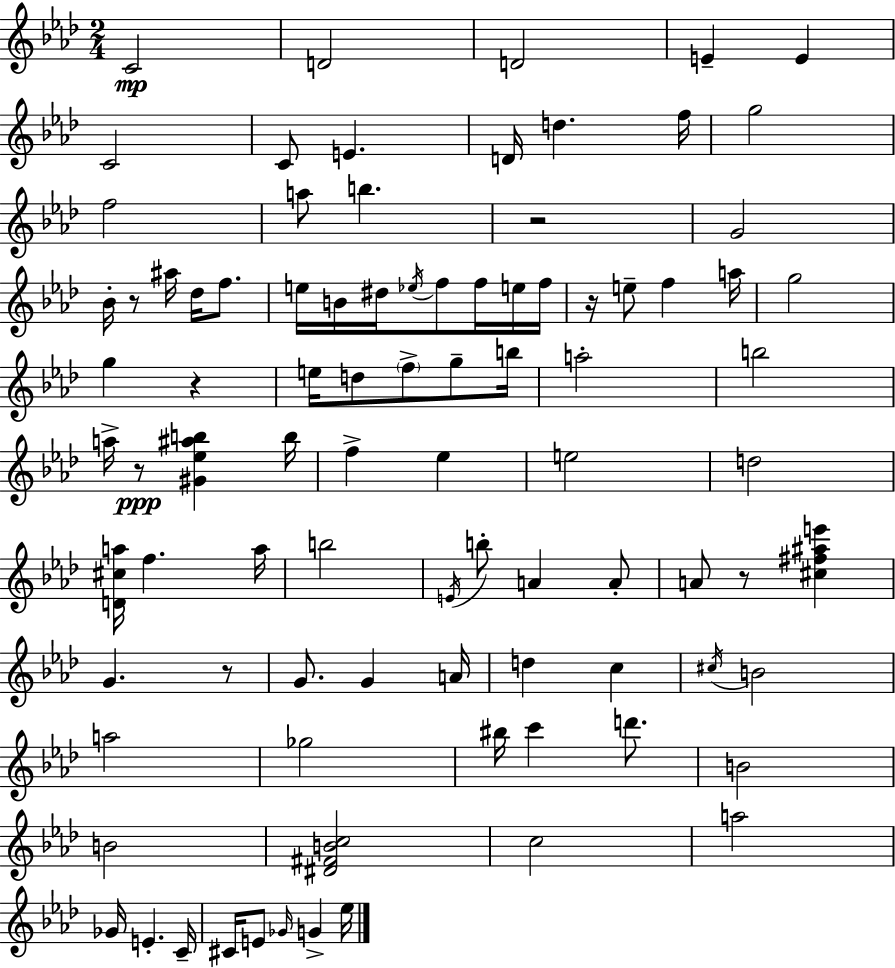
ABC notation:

X:1
T:
M:2/4
L:1/8
K:Ab
!mp!C4 | =D4 | =D4 | !tenuto!=E2 =E2 |
C4 | C =E3 | =D/2 =d3 f/2 | g4 |
f4 | =a =b3 | z4 | G4 |
.B/2 z ^a/2 d/2 f3/2 | =e/2 =B/2 ^d/2 {/_e/2} f f/2 =e/2 f/2 | z/2 !tenuto!=e f2 =a/2 | g4 |
g2 z2 | =e/2 =d !accent!f !tenuto!g =b/2 | .=a4 | =b4 |
!accent!=a/2 !ppp!z [^Ge^a=b]2 =b/2 | !accent!f2 e2 | =e4 | =d4 |
[=D^c=a]/2 f3 =a/2 | =b4 | {/=E/2} .=b =A2 .=A | =A z [^c^f^a=e']2 |
G3 z | G3/2 G2 =A/2 | =d2 c2 | {/^c/2} =B4 |
=a4 | _g4 | ^b/2 c'2 =d'3/2 | =B4 |
=B4 | [^D^F=Bc]4 | c4 | =a4 |
_G/2 .=E3 !tenuto!C/2 | ^C/2 =E {_G/2} !accent!=G2 _e/2 |]